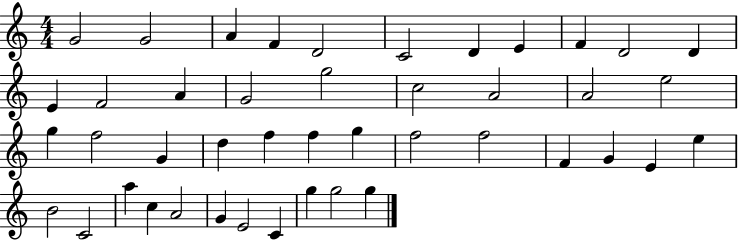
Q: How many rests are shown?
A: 0